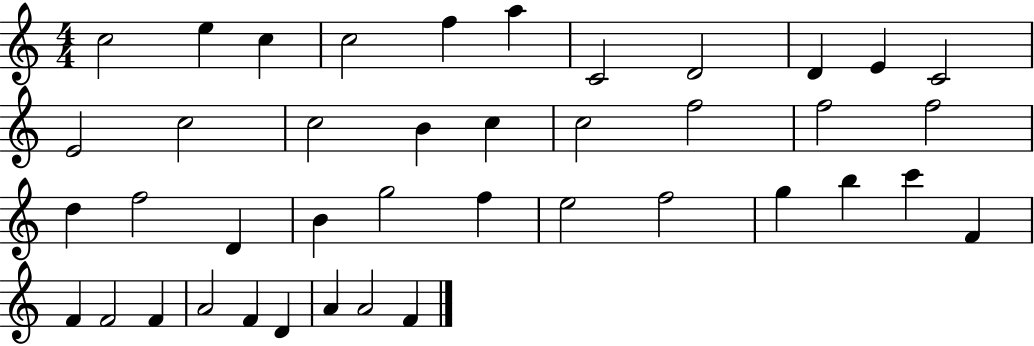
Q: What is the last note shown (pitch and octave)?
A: F4